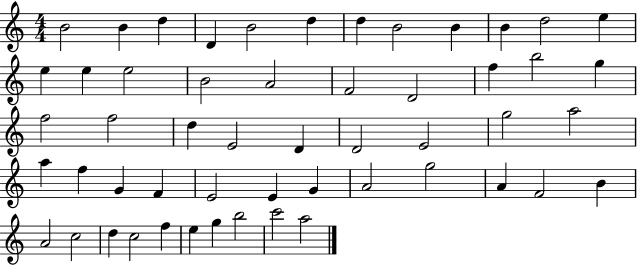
X:1
T:
M:4/4
L:1/8
K:C
B4 B2 d2 | D2 B4 d2 | d2 B4 B2 | B2 d4 e2 |
e2 e2 e4 | B4 A4 | F4 D4 | f2 b4 g2 |
f4 f4 | d2 E4 D2 | D4 E4 | g4 a4 |
a2 f2 G2 F2 | E4 E2 G2 | A4 g4 | A2 F4 B2 |
A4 c4 | d2 c4 f2 | e2 g2 b4 | c'4 a4 |]